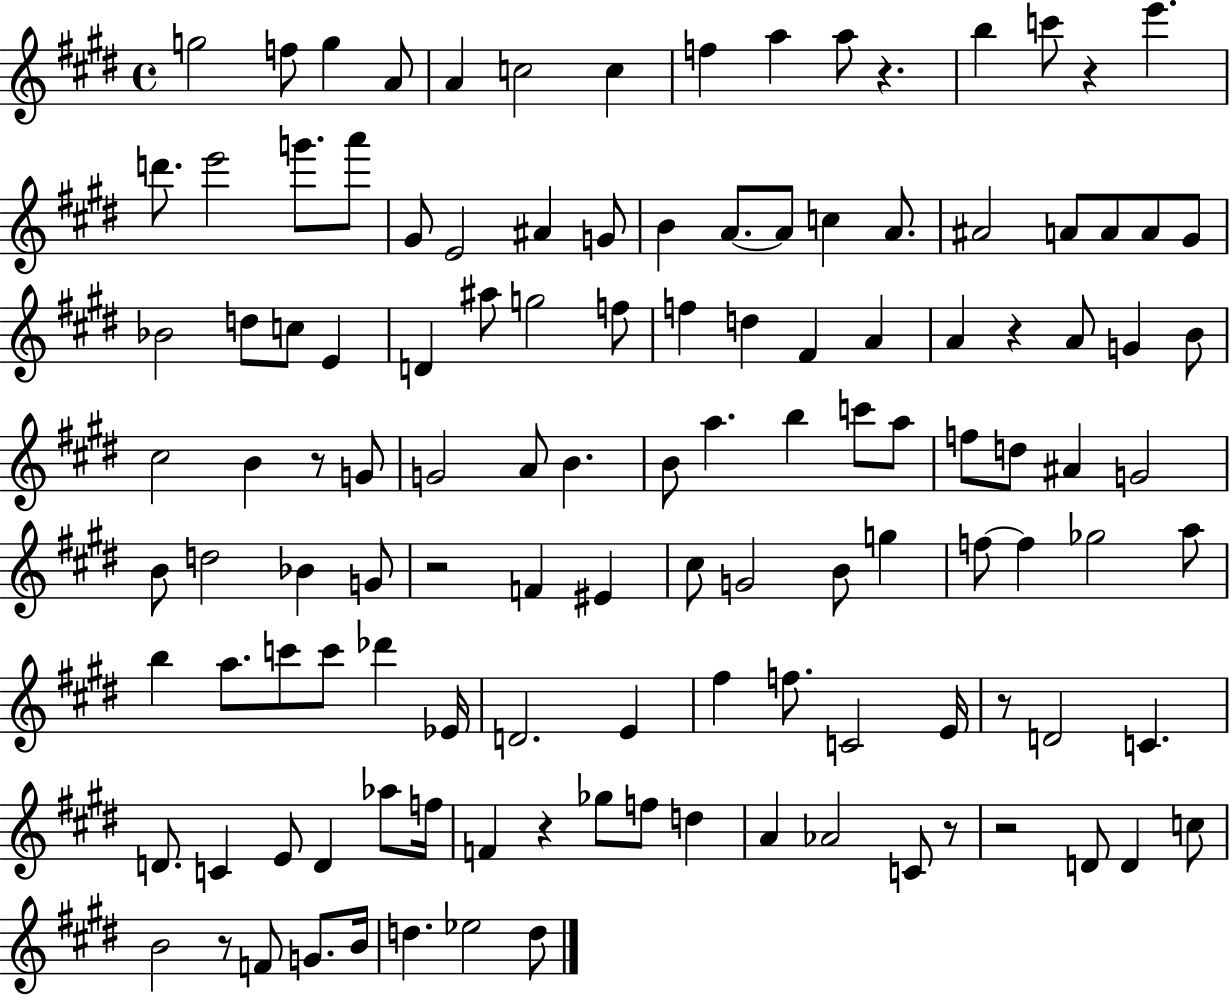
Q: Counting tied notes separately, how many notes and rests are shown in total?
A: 123